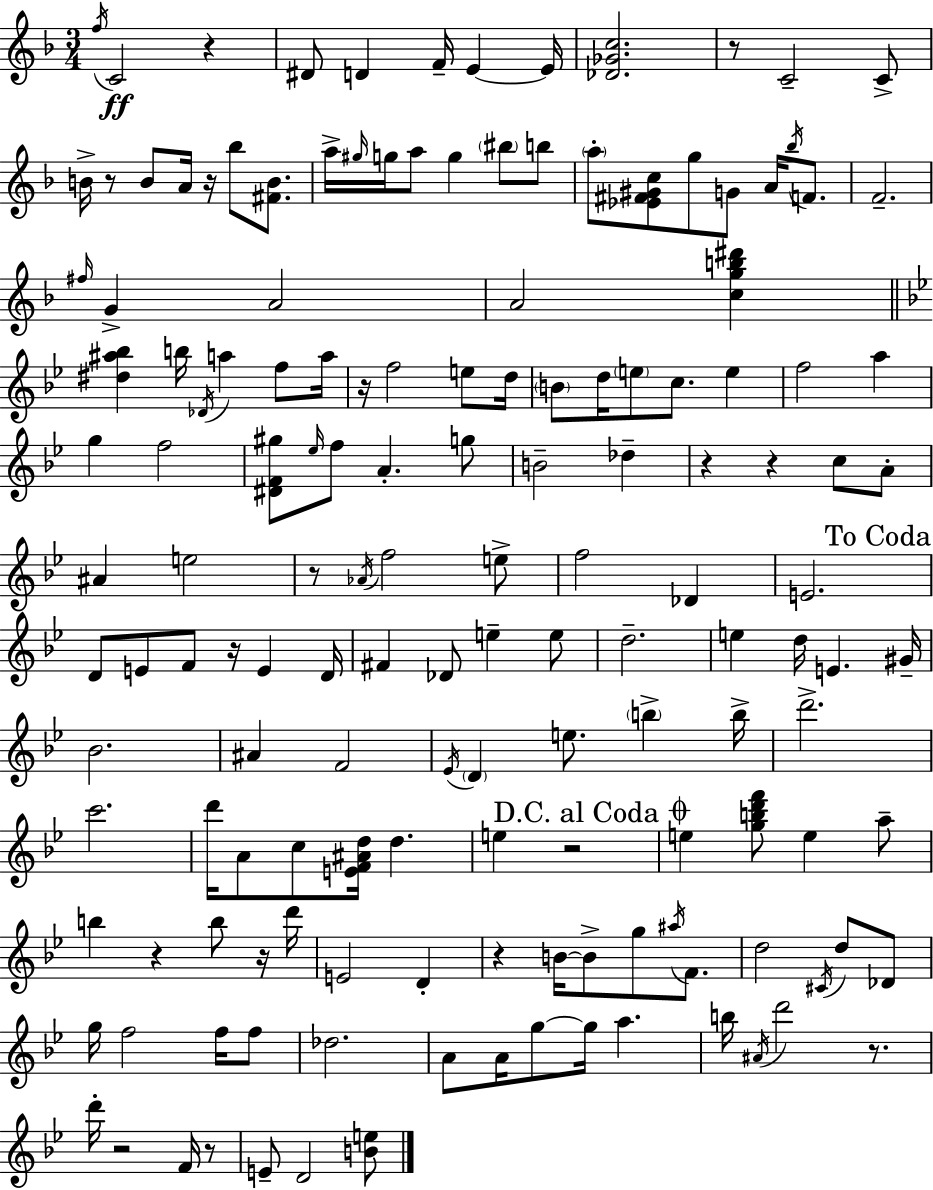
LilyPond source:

{
  \clef treble
  \numericTimeSignature
  \time 3/4
  \key d \minor
  \acciaccatura { f''16 }\ff c'2 r4 | dis'8 d'4 f'16-- e'4~ e'16 | <des' ges' c''>2. | r8 c'2-- c'8-> | \break b'16-> r8 b'8 a'16 r16 bes''8 <fis' b'>8. | a''16-> \grace { gis''16 } g''16 a''8 g''4 \parenthesize bis''8 b''8 | \parenthesize a''8-. <ees' fis' gis' c''>8 g''8 g'8 a'16 \acciaccatura { bes''16 } f'8. | f'2.-- | \break \grace { fis''16 } g'4-> a'2 | a'2 <c'' g'' b'' dis'''>4 | \bar "||" \break \key g \minor <dis'' ais'' bes''>4 b''16 \acciaccatura { des'16 } a''4 f''8 a''16 | r16 f''2 e''8 d''16 | \parenthesize b'8 d''16 \parenthesize e''8 c''8. e''4 | f''2 a''4 | \break g''4 f''2 | <dis' f' gis''>8 \grace { ees''16 } f''8 a'4.-. g''8 | b'2-- des''4-- | r4 r4 c''8 a'8-. | \break ais'4 e''2 | r8 \acciaccatura { aes'16 } f''2 e''8-> | f''2 des'4 | e'2. | \break \once \override Score.RehearsalMark.break-visibility = #begin-of-line-invisible \once \override Score.RehearsalMark.self-alignment-X = #RIGHT \mark "To Coda" d'8 e'8 f'8 r16 e'4 d'16 | fis'4 des'8 e''4-- e''8 | d''2.-- | e''4 d''16 e'4. gis'16-- | \break bes'2. | ais'4 f'2 | \acciaccatura { ees'16 } \parenthesize d'4 e''8. \parenthesize b''4-> b''16-> | d'''2.-> | \break c'''2. | d'''16 a'8 c''8 <e' f' ais' d''>16 d''4. | e''4 r2 | \once \override Score.RehearsalMark.break-visibility = #begin-of-line-invisible \once \override Score.RehearsalMark.self-alignment-X = #RIGHT \mark "D.C. al Coda" <>^\markup { \musicglyph "scripts.coda" } e''4 <g'' b'' d''' f'''>8 e''4 a''8-- | \break b''4 r4 b''8 r16 d'''16 | e'2 d'4-. | r4 b'16~ b'8-> g''8 \acciaccatura { ais''16 } f'8. | d''2 \acciaccatura { cis'16 } d''8 des'8 | \break g''16 f''2 f''16 f''8 | des''2. | a'8 a'16 g''8~ g''16 a''4. | b''16 \acciaccatura { ais'16 } d'''2 r8. | \break d'''16-. r2 f'16 r8 | e'8-- d'2 <b' e''>8 | \bar "|."
}